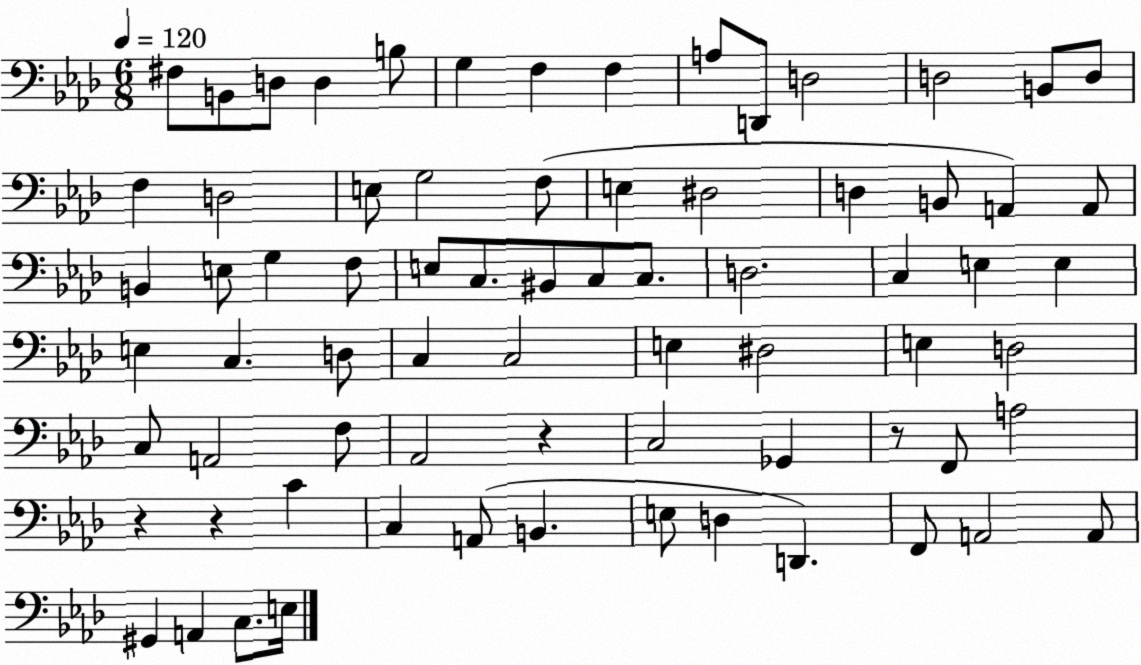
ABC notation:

X:1
T:
M:6/8
L:1/8
Q:1/4=120
K:Ab clef=bass
^F, =B,, =D, =D,2 =B, | G,2 F,2 F,2 | =A, =D,, =D,4 | =D,4 =B,, =D, |
F,2 =D,4 | =E, G,4 (F, | =E,2 ^D,4 | =D,2 =B,, =A,,2) =A,, |
=B,,2 =E, G,2 F, | =E, C,3/2 ^B,, C, C,3/2 | =D,6 | C,2 =E,2 =E,2 |
=E,2 C,3 =D, | C,2 C,4 | =E,2 ^D,4 | =E,2 =D,4 |
C, =A,,4 F, | A,,4 z2 | C,4 _G,,2 | z F,, =A,4 |
z2 z2 C2 | C,2 (=A,, =B,,3 | =E, =D,2 =D,,3) | F,, =A,,4 =A,, |
^G,,2 =A,,2 C,3/2 =E,/2 |]